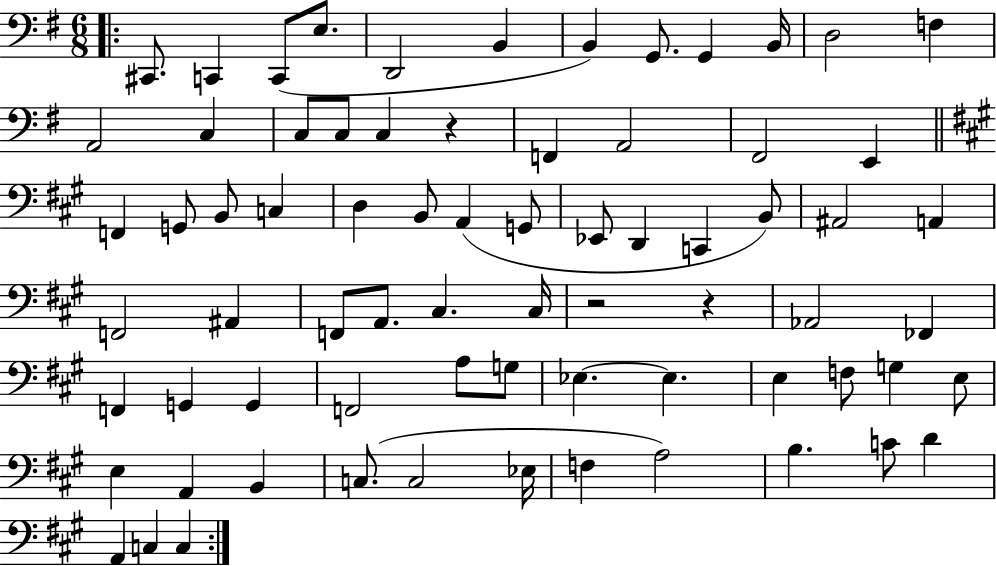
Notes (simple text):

C#2/e. C2/q C2/e E3/e. D2/h B2/q B2/q G2/e. G2/q B2/s D3/h F3/q A2/h C3/q C3/e C3/e C3/q R/q F2/q A2/h F#2/h E2/q F2/q G2/e B2/e C3/q D3/q B2/e A2/q G2/e Eb2/e D2/q C2/q B2/e A#2/h A2/q F2/h A#2/q F2/e A2/e. C#3/q. C#3/s R/h R/q Ab2/h Fb2/q F2/q G2/q G2/q F2/h A3/e G3/e Eb3/q. Eb3/q. E3/q F3/e G3/q E3/e E3/q A2/q B2/q C3/e. C3/h Eb3/s F3/q A3/h B3/q. C4/e D4/q A2/q C3/q C3/q